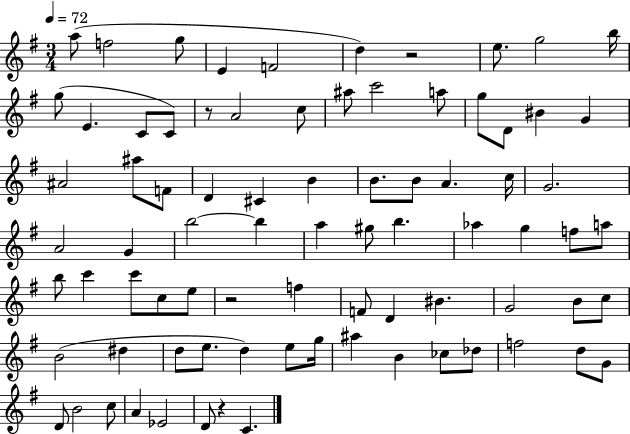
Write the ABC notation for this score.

X:1
T:
M:3/4
L:1/8
Q:1/4=72
K:G
(a =f4 g | E2 =F4 | d2) z4 | e3/2 g4 b/2 |
(g E3 C C) | z A4 c | ^a c'4 =a | g D ^B2 G2 |
^A4 ^a =F | D2 ^C2 B2 | B3/2 B A3 c/2 | G6 |
A4 G2 | b4- b2 | a2 ^g b3 | _a2 g2 =f =a |
b c'2 c' c e | z4 =f2 | =F D2 ^B3 | G4 B c |
(B4 ^d2 | d e3/2 d2) e g/2 | ^a2 B2 _c _d | =f4 d G |
D B4 c | A2 _E4 | D z2 C3 |]